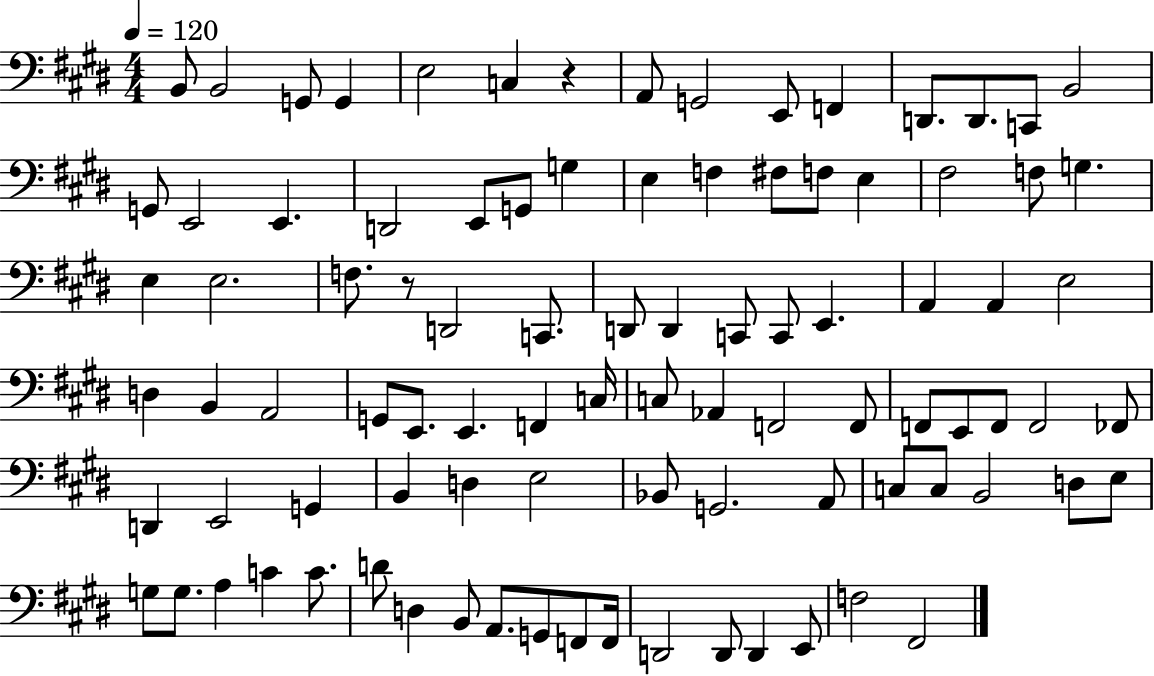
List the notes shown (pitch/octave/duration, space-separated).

B2/e B2/h G2/e G2/q E3/h C3/q R/q A2/e G2/h E2/e F2/q D2/e. D2/e. C2/e B2/h G2/e E2/h E2/q. D2/h E2/e G2/e G3/q E3/q F3/q F#3/e F3/e E3/q F#3/h F3/e G3/q. E3/q E3/h. F3/e. R/e D2/h C2/e. D2/e D2/q C2/e C2/e E2/q. A2/q A2/q E3/h D3/q B2/q A2/h G2/e E2/e. E2/q. F2/q C3/s C3/e Ab2/q F2/h F2/e F2/e E2/e F2/e F2/h Fb2/e D2/q E2/h G2/q B2/q D3/q E3/h Bb2/e G2/h. A2/e C3/e C3/e B2/h D3/e E3/e G3/e G3/e. A3/q C4/q C4/e. D4/e D3/q B2/e A2/e. G2/e F2/e F2/s D2/h D2/e D2/q E2/e F3/h F#2/h